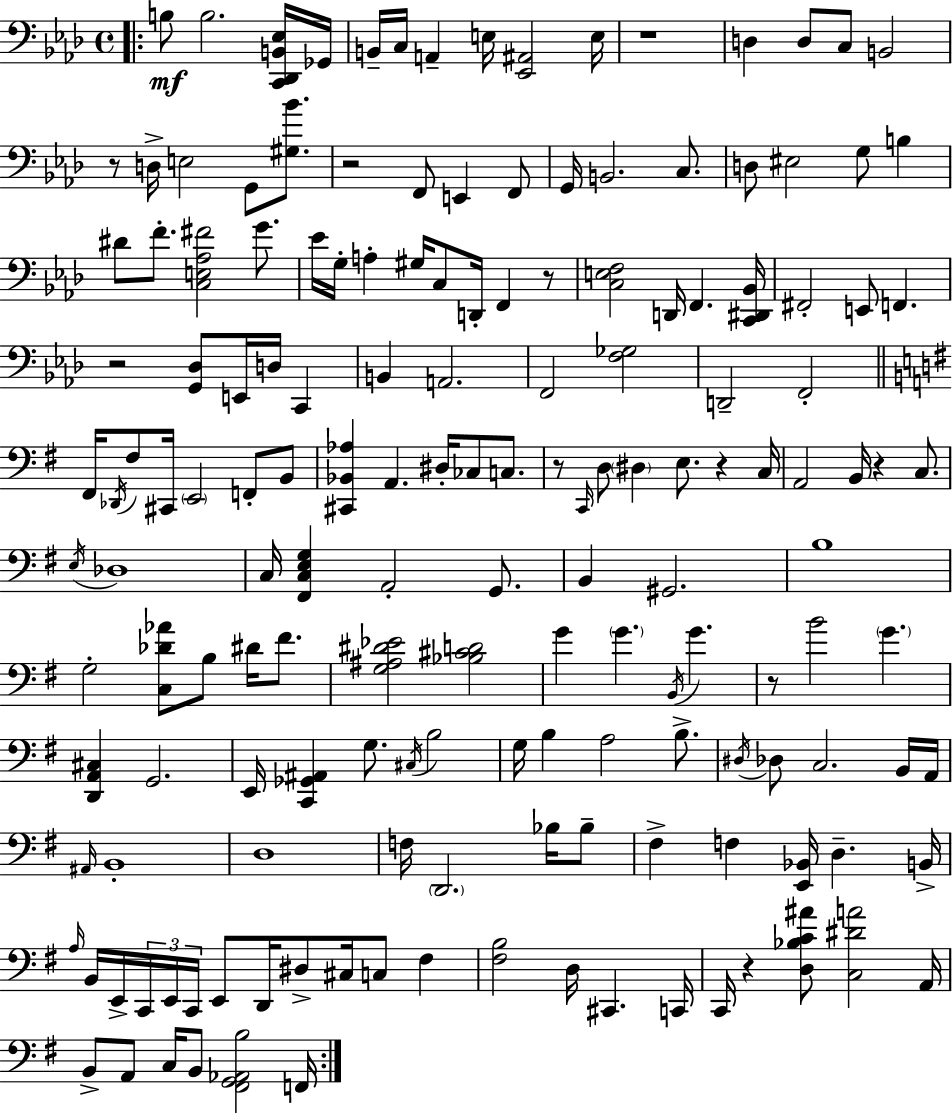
B3/e B3/h. [C2,Db2,B2,Eb3]/s Gb2/s B2/s C3/s A2/q E3/s [Eb2,A#2]/h E3/s R/w D3/q D3/e C3/e B2/h R/e D3/s E3/h G2/e [G#3,Bb4]/e. R/h F2/e E2/q F2/e G2/s B2/h. C3/e. D3/e E#3/h G3/e B3/q D#4/e F4/e. [C3,E3,Ab3,F#4]/h G4/e. Eb4/s G3/s A3/q G#3/s C3/e D2/s F2/q R/e [C3,E3,F3]/h D2/s F2/q. [C2,D#2,Bb2]/s F#2/h E2/e F2/q. R/h [G2,Db3]/e E2/s D3/s C2/q B2/q A2/h. F2/h [F3,Gb3]/h D2/h F2/h F#2/s {Db2/s} F#3/e C#2/s E2/h F2/e B2/e [C#2,Bb2,Ab3]/q A2/q. D#3/s Cb3/e C3/e. R/e {C2/s} D3/e D#3/q E3/e. R/q C3/s A2/h B2/s R/q C3/e. {E3/s} Db3/w C3/s [F#2,C3,E3,G3]/q A2/h G2/e. B2/q G#2/h. B3/w G3/h [C3,Db4,Ab4]/e B3/e D#4/s F#4/e. [G3,A#3,D#4,Eb4]/h [Bb3,C#4,D4]/h G4/q G4/q. {B2/s} G4/q. R/e B4/h G4/q. [D2,A2,C#3]/q G2/h. E2/s [C2,Gb2,A#2]/q G3/e. {C#3/s} B3/h G3/s B3/q A3/h B3/e. {D#3/s} Db3/e C3/h. B2/s A2/s {A#2/s} B2/w D3/w F3/s D2/h. Bb3/s Bb3/e F#3/q F3/q [E2,Bb2]/s D3/q. B2/s {A3/s} B2/s E2/s 3(C2/s E2/s C2/s) E2/e D2/s D#3/e C#3/s C3/e F#3/q [F#3,B3]/h D3/s C#2/q. C2/s C2/s R/q [D3,Bb3,C4,A#4]/e [C3,D#4,A4]/h A2/s B2/e A2/e C3/s B2/e [F#2,G2,Ab2,B3]/h F2/s